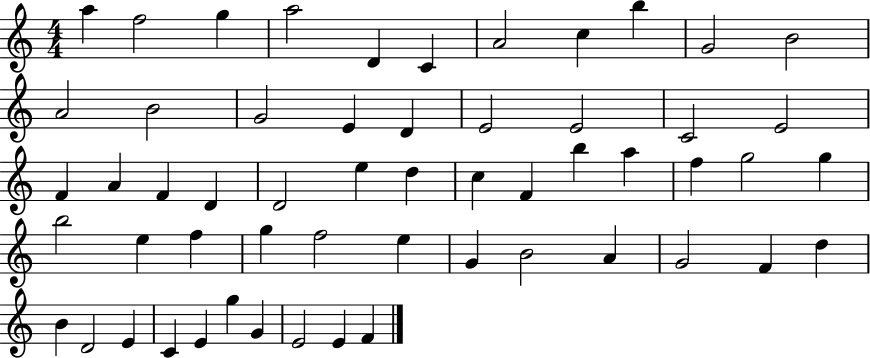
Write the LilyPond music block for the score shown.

{
  \clef treble
  \numericTimeSignature
  \time 4/4
  \key c \major
  a''4 f''2 g''4 | a''2 d'4 c'4 | a'2 c''4 b''4 | g'2 b'2 | \break a'2 b'2 | g'2 e'4 d'4 | e'2 e'2 | c'2 e'2 | \break f'4 a'4 f'4 d'4 | d'2 e''4 d''4 | c''4 f'4 b''4 a''4 | f''4 g''2 g''4 | \break b''2 e''4 f''4 | g''4 f''2 e''4 | g'4 b'2 a'4 | g'2 f'4 d''4 | \break b'4 d'2 e'4 | c'4 e'4 g''4 g'4 | e'2 e'4 f'4 | \bar "|."
}